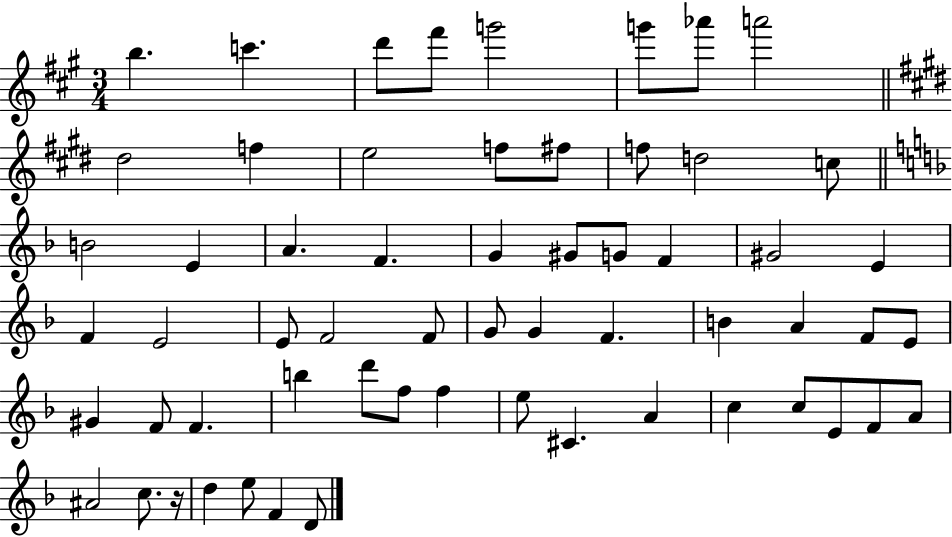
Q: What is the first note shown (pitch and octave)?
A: B5